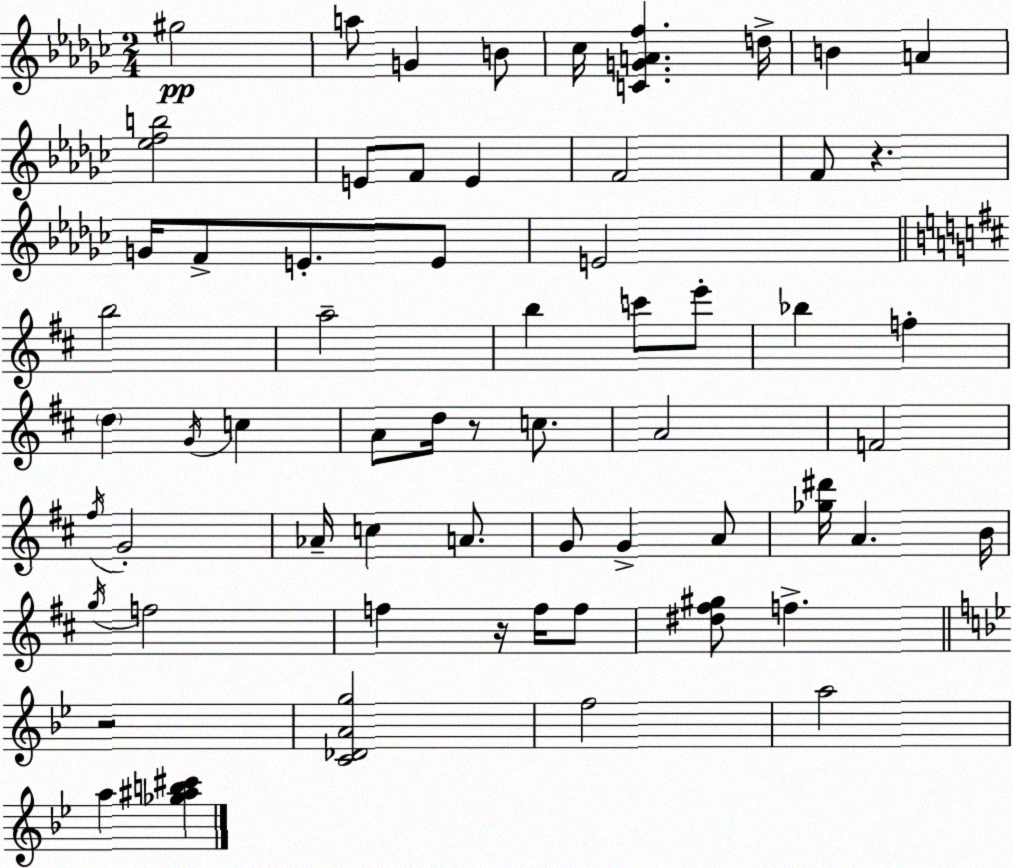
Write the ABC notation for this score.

X:1
T:
M:2/4
L:1/8
K:Ebm
!pp!^g4 | =a =G2 =B | c/2 [=C=G=Af]3 !accent!=d/2 | =B2 =A2 |
[ef=b]4 | =E F =E2 | F4 | F z3 |
=G/2 !accent!F .=E3/2 =E | =E4 ||
K:Bm
b4 | !tenuto!a4 | b2 =c' .e' | _b2 .=f2 |
d2 {/G/2} =c2 | A d/2 z =c3/2 | A4 | =F4 |
{/f/2} .G4 | !tenuto!_A/2 =c2 =A3/2 | G !accent!G2 A | [_g^d']/2 A3 B/2 |
{/g/2} =f4 | =f2 z/2 =f/2 =f | [^df^g] !accent!=f3 ||
K:Bb
z4 | [C_DAg]4 | f4 | a4 |
a2 [_g^a=b^c']2 |]